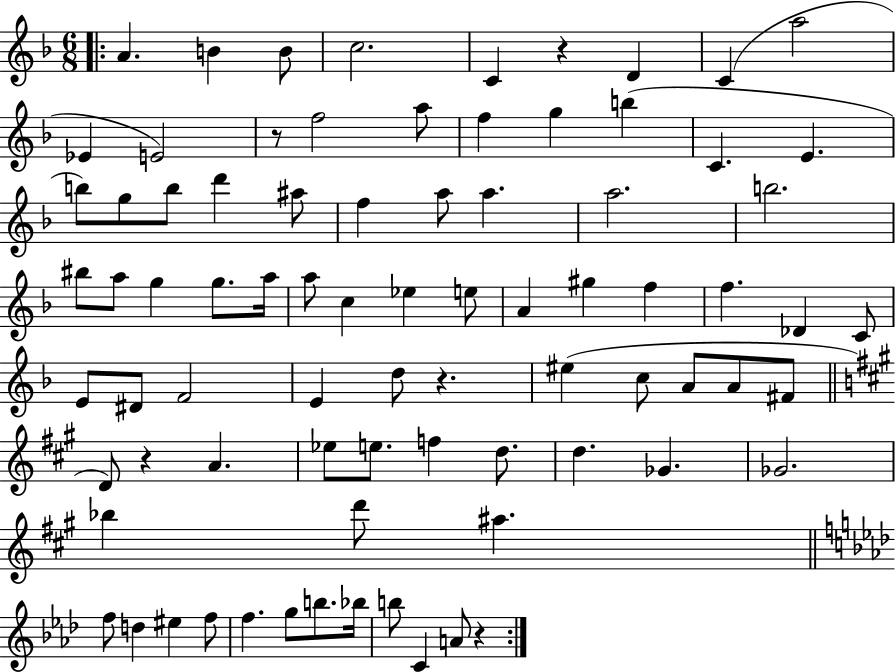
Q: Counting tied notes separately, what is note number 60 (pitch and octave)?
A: Gb4